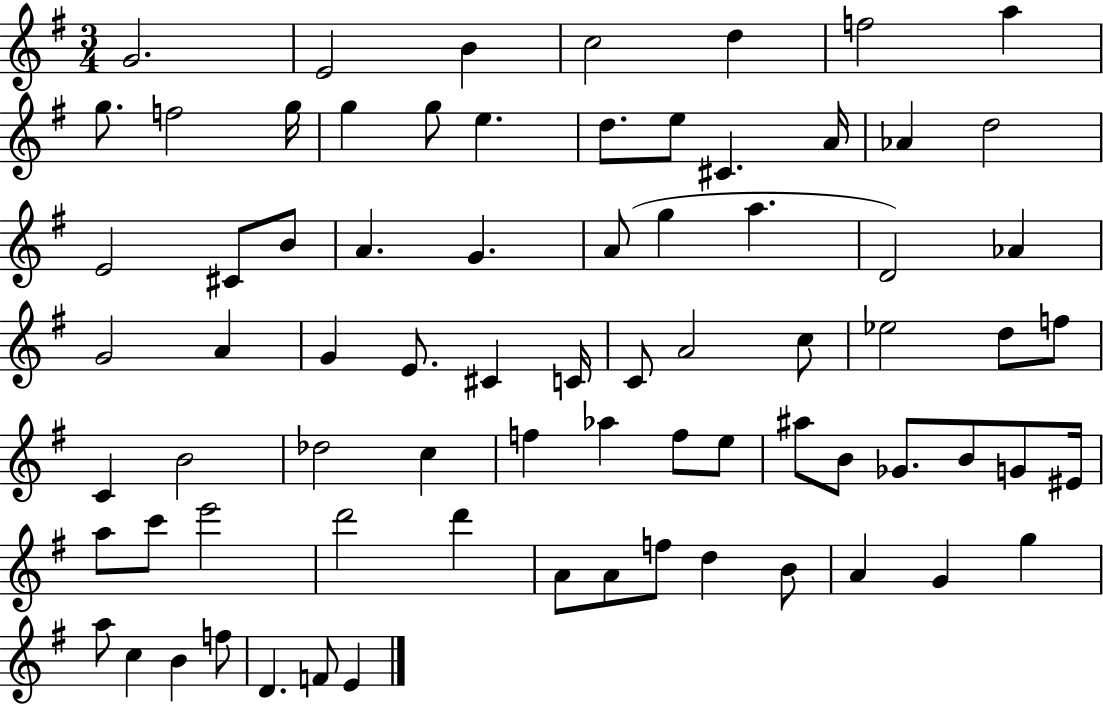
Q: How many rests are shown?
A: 0